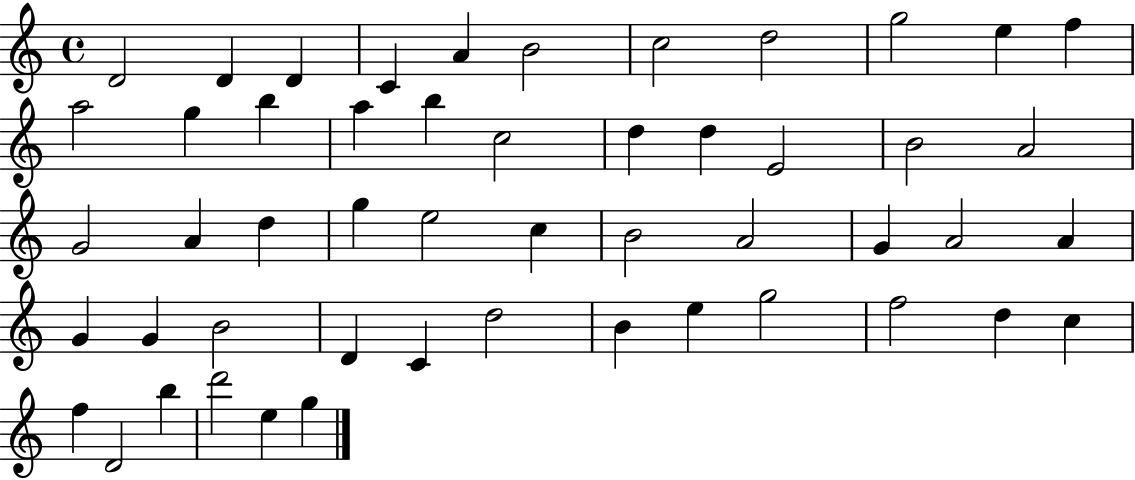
D4/h D4/q D4/q C4/q A4/q B4/h C5/h D5/h G5/h E5/q F5/q A5/h G5/q B5/q A5/q B5/q C5/h D5/q D5/q E4/h B4/h A4/h G4/h A4/q D5/q G5/q E5/h C5/q B4/h A4/h G4/q A4/h A4/q G4/q G4/q B4/h D4/q C4/q D5/h B4/q E5/q G5/h F5/h D5/q C5/q F5/q D4/h B5/q D6/h E5/q G5/q